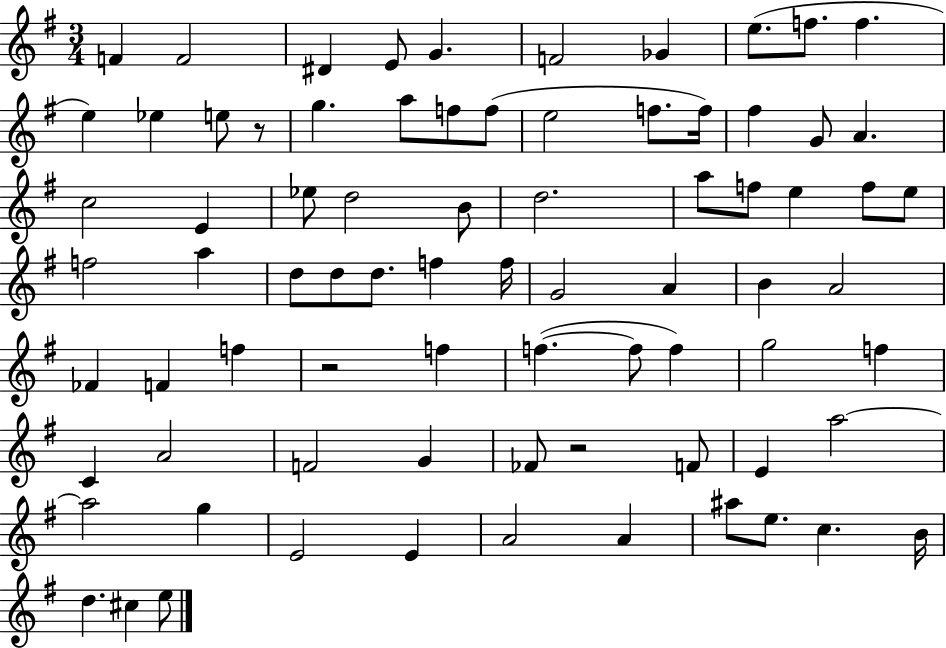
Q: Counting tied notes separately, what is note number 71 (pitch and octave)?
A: C5